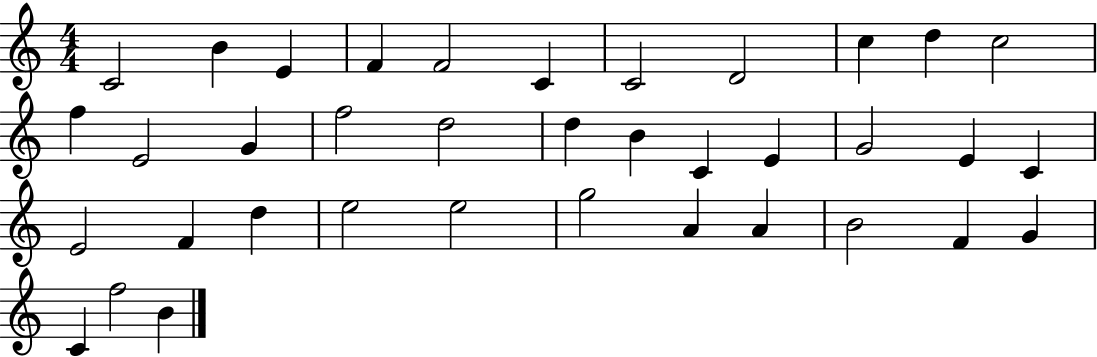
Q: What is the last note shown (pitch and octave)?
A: B4